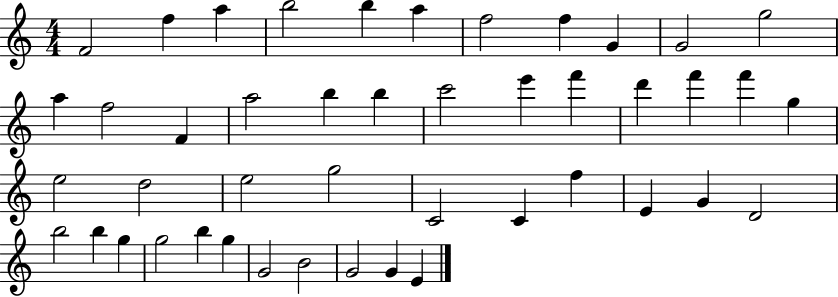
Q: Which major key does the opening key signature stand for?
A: C major